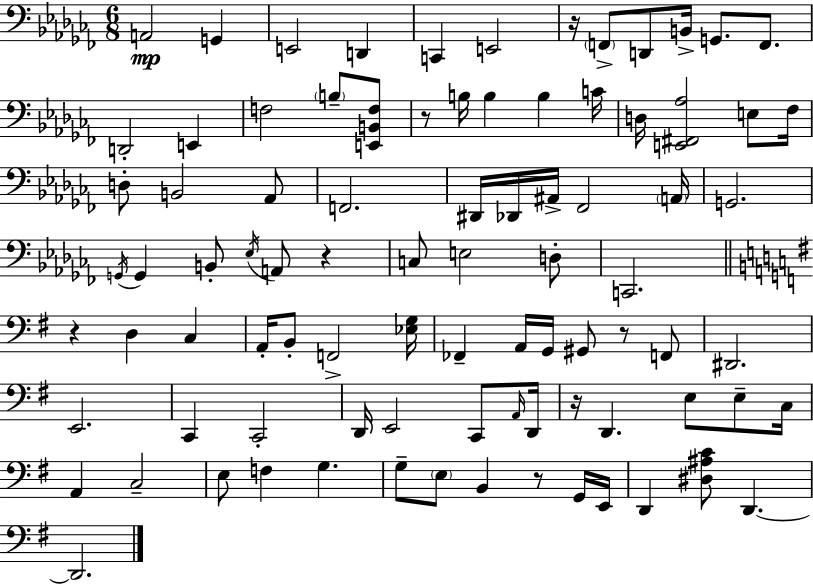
{
  \clef bass
  \numericTimeSignature
  \time 6/8
  \key aes \minor
  a,2\mp g,4 | e,2 d,4 | c,4 e,2 | r16 \parenthesize f,8-> d,8 b,16-> g,8. f,8. | \break d,2-. e,4 | f2 \parenthesize b8-- <e, b, f>8 | r8 b16 b4 b4 c'16 | d16 <e, fis, aes>2 e8 fes16 | \break d8-. b,2 aes,8 | f,2. | dis,16 des,16 ais,16-> fes,2 \parenthesize a,16 | g,2. | \break \acciaccatura { g,16 } g,4 b,8-. \acciaccatura { ees16 } a,8 r4 | c8 e2 d8-. | c,2. | \bar "||" \break \key e \minor r4 d4 c4 | a,16-. b,8-. f,2-> <ees g>16 | fes,4-- a,16 g,16 gis,8 r8 f,8 | dis,2. | \break e,2. | c,4 c,2-. | d,16 e,2 c,8 \grace { a,16 } d,16 | r16 d,4. e8 e8-- c16 | \break a,4 c2-- | e8 f4 g4. | g8-- \parenthesize e8 b,4 r8 g,16 e,16 | d,4 <dis ais c'>8 d,4.~ | \break d,2. | \bar "|."
}